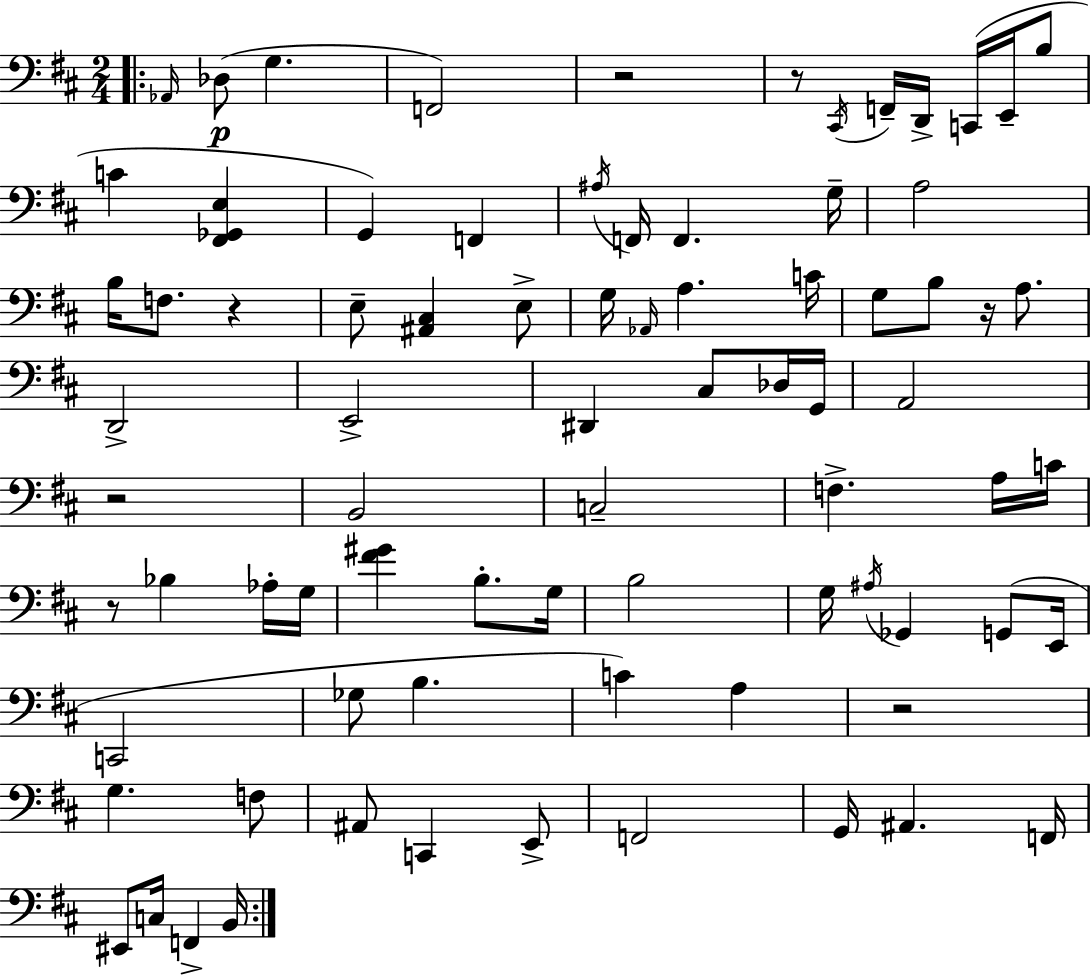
{Ab2/s} Db3/e G3/q. F2/h R/h R/e {C#2/s} F2/s D2/s C2/s E2/s B3/e C4/q [F#2,Gb2,E3]/q G2/q F2/q {A#3/s} F2/s F2/q. G3/s A3/h B3/s F3/e. R/q E3/e [A#2,C#3]/q E3/e G3/s {Ab2/s} A3/q. C4/s G3/e B3/e R/s A3/e. D2/h E2/h D#2/q C#3/e Db3/s G2/s A2/h R/h B2/h C3/h F3/q. A3/s C4/s R/e Bb3/q Ab3/s G3/s [F#4,G#4]/q B3/e. G3/s B3/h G3/s {A#3/s} Gb2/q G2/e E2/s C2/h Gb3/e B3/q. C4/q A3/q R/h G3/q. F3/e A#2/e C2/q E2/e F2/h G2/s A#2/q. F2/s E#2/e C3/s F2/q B2/s